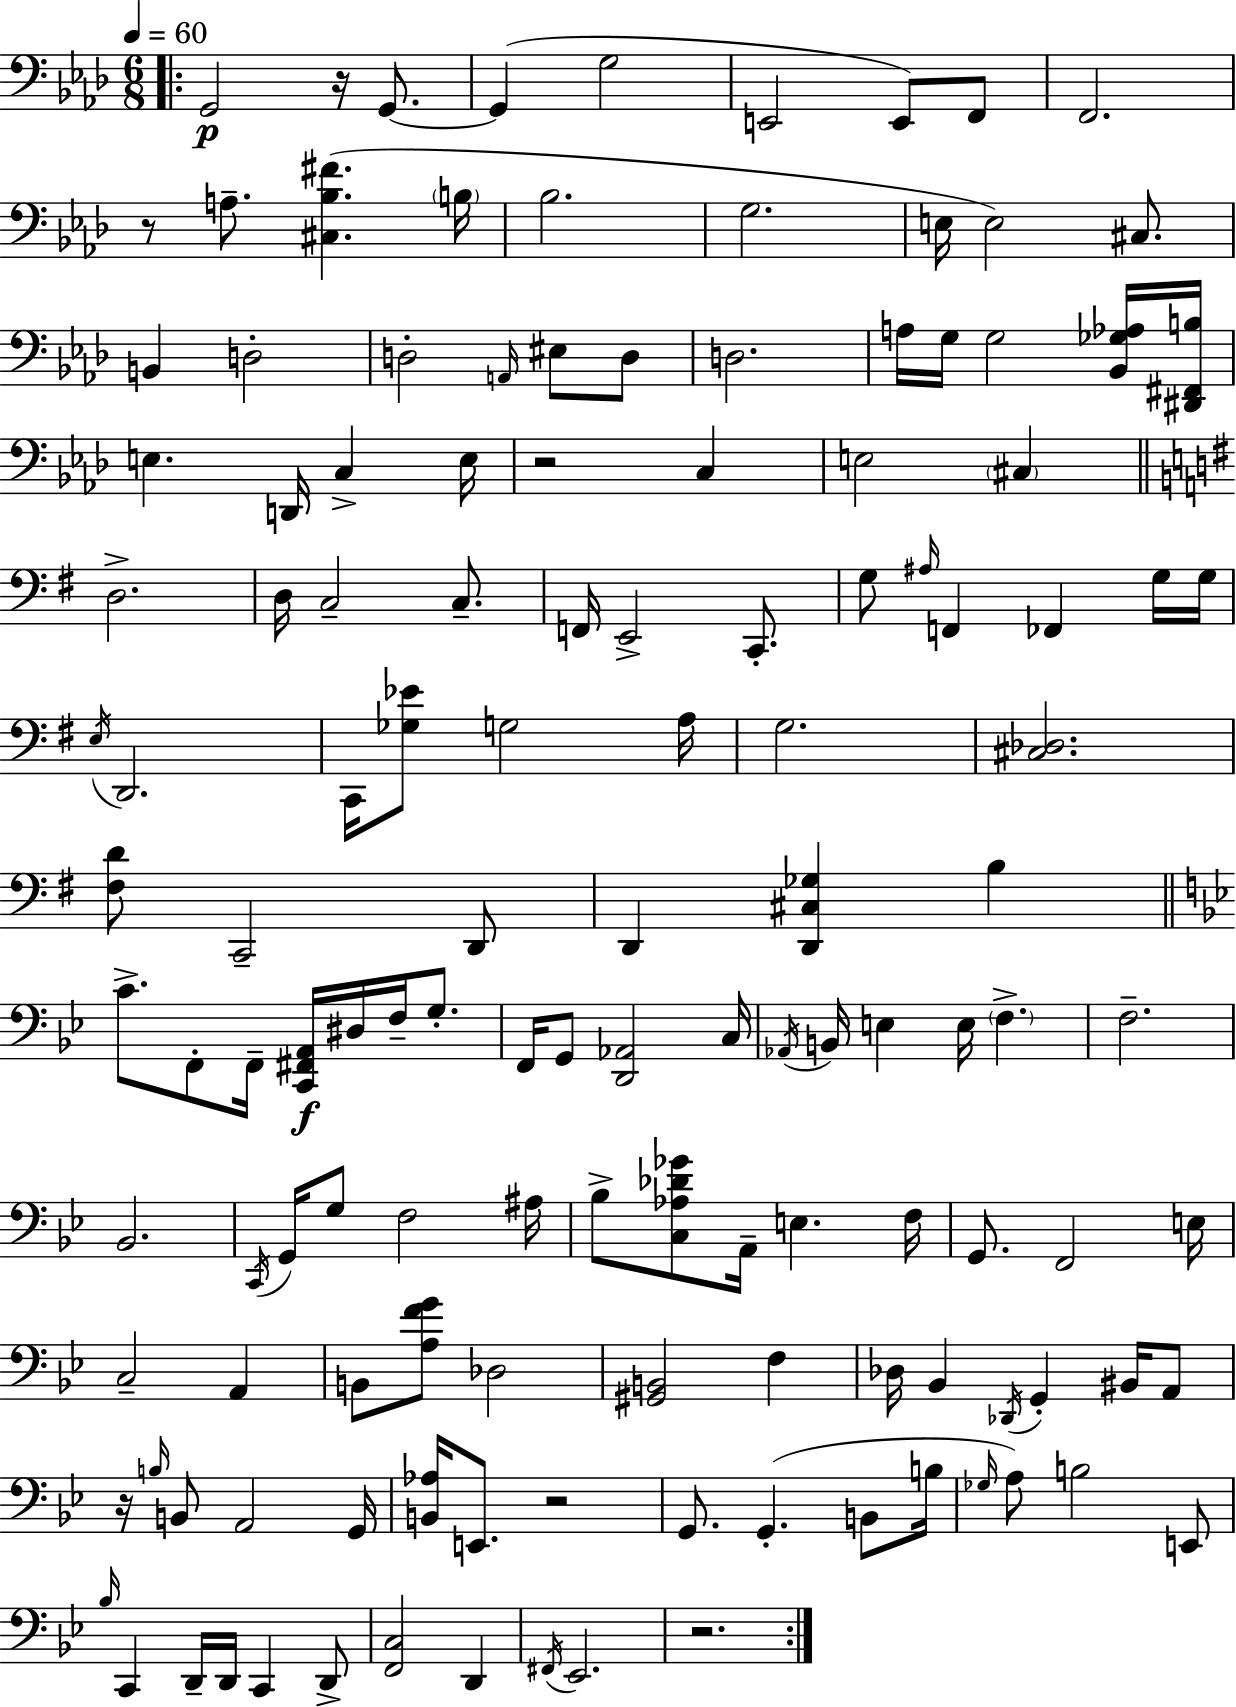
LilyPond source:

{
  \clef bass
  \numericTimeSignature
  \time 6/8
  \key aes \major
  \tempo 4 = 60
  \repeat volta 2 { \bar ".|:" g,2\p r16 g,8.~ | g,4( g2 | e,2 e,8) f,8 | f,2. | \break r8 a8.-- <cis bes fis'>4.( \parenthesize b16 | bes2. | g2. | e16 e2) cis8. | \break b,4 d2-. | d2-. \grace { a,16 } eis8 d8 | d2. | a16 g16 g2 <bes, ges aes>16 <dis, fis, b>16 | \break e4. d,16 c4-> e16 | r2 c4 | e2 \parenthesize cis4 | \bar "||" \break \key g \major d2.-> | d16 c2-- c8.-- | f,16 e,2-> c,8.-. | g8 \grace { ais16 } f,4 fes,4 g16 g16 | \break \acciaccatura { e16 } d,2. | c,16 <ges ees'>8 g2 a16 | g2. | <cis des>2. | \break <fis d'>8 c,2-- d,8 | d,4 <d, cis ges>4 b4 | \bar "||" \break \key g \minor c'8.-> f,8-. f,16-- <c, fis, a,>16\f dis16 f16-- g8.-. | f,16 g,8 <d, aes,>2 c16 | \acciaccatura { aes,16 } b,16 e4 e16 \parenthesize f4.-> | f2.-- | \break bes,2. | \acciaccatura { c,16 } g,16 g8 f2 ais16 | bes8-> <c aes des' ges'>8 a,16-- e4. f16 | g,8. f,2 e16 | \break c2-- a,4 | b,8 <a f' g'>8 des2 | <gis, b,>2 f4 | des16 bes,4 \acciaccatura { des,16 } g,4-. bis,16 a,8 | \break r16 \grace { b16 } b,8 a,2 g,16 | <b, aes>16 e,8. r2 | g,8. g,4.-.( b,8 b16 | \grace { ges16 }) a8 b2 e,8 | \break \grace { bes16 } c,4 d,16-- d,16 c,4 d,8-> | <f, c>2 d,4 | \acciaccatura { fis,16 } ees,2. | r2. | \break }
}